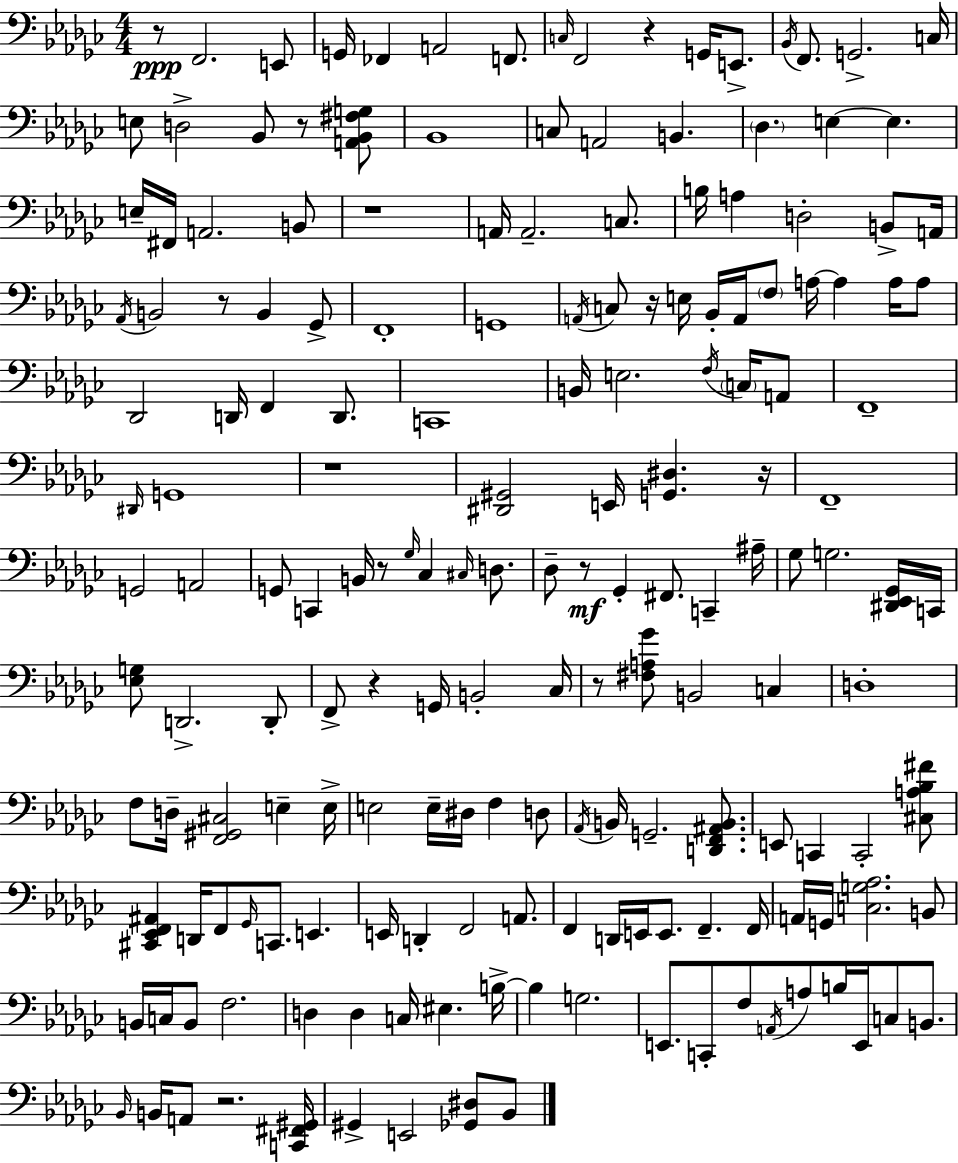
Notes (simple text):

R/e F2/h. E2/e G2/s Fb2/q A2/h F2/e. {C3/s} F2/h R/q G2/s E2/e. {Bb2/s} F2/e. G2/h. C3/s E3/e D3/h Bb2/e R/e [A2,Bb2,F#3,G3]/e Bb2/w C3/e A2/h B2/q. Db3/q. E3/q E3/q. E3/s F#2/s A2/h. B2/e R/w A2/s A2/h. C3/e. B3/s A3/q D3/h B2/e A2/s {Ab2/s} B2/h R/e B2/q Gb2/e F2/w G2/w {A2/s} C3/e R/s E3/s Bb2/s A2/s F3/e A3/s A3/q A3/s A3/e Db2/h D2/s F2/q D2/e. C2/w B2/s E3/h. {F3/s} C3/s A2/e F2/w {D#2/s} G2/w R/w [D#2,G#2]/h E2/s [G2,D#3]/q. R/s F2/w G2/h A2/h G2/e C2/q B2/s R/e {Gb3/s} Cb3/q {C#3/s} D3/e. Db3/e R/e Gb2/q F#2/e. C2/q A#3/s Gb3/e G3/h. [D#2,Eb2,Gb2]/s C2/s [Eb3,G3]/e D2/h. D2/e F2/e R/q G2/s B2/h Cb3/s R/e [F#3,A3,Gb4]/e B2/h C3/q D3/w F3/e D3/s [F2,G#2,C#3]/h E3/q E3/s E3/h E3/s D#3/s F3/q D3/e {Ab2/s} B2/s G2/h. [D2,F2,A#2,B2]/e. E2/e C2/q C2/h [C#3,A3,Bb3,F#4]/e [C#2,Eb2,F2,A#2]/q D2/s F2/e {Gb2/s} C2/e. E2/q. E2/s D2/q F2/h A2/e. F2/q D2/s E2/s E2/e. F2/q. F2/s A2/s G2/s [C3,G3,Ab3]/h. B2/e B2/s C3/s B2/e F3/h. D3/q D3/q C3/s E#3/q. B3/s B3/q G3/h. E2/e. C2/e F3/e {A2/s} A3/e B3/s E2/s C3/e B2/e. {Bb2/s} B2/s A2/e R/h. [C2,F#2,G#2]/s G#2/q E2/h [Gb2,D#3]/e Bb2/e